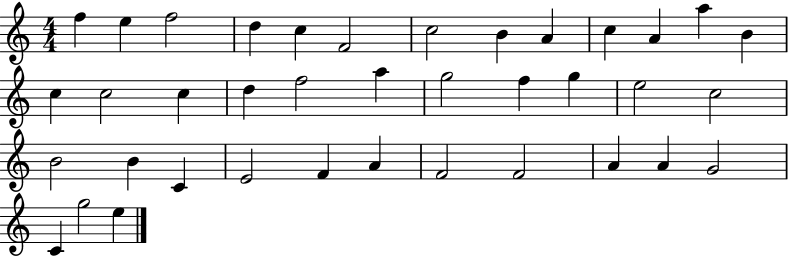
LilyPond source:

{
  \clef treble
  \numericTimeSignature
  \time 4/4
  \key c \major
  f''4 e''4 f''2 | d''4 c''4 f'2 | c''2 b'4 a'4 | c''4 a'4 a''4 b'4 | \break c''4 c''2 c''4 | d''4 f''2 a''4 | g''2 f''4 g''4 | e''2 c''2 | \break b'2 b'4 c'4 | e'2 f'4 a'4 | f'2 f'2 | a'4 a'4 g'2 | \break c'4 g''2 e''4 | \bar "|."
}